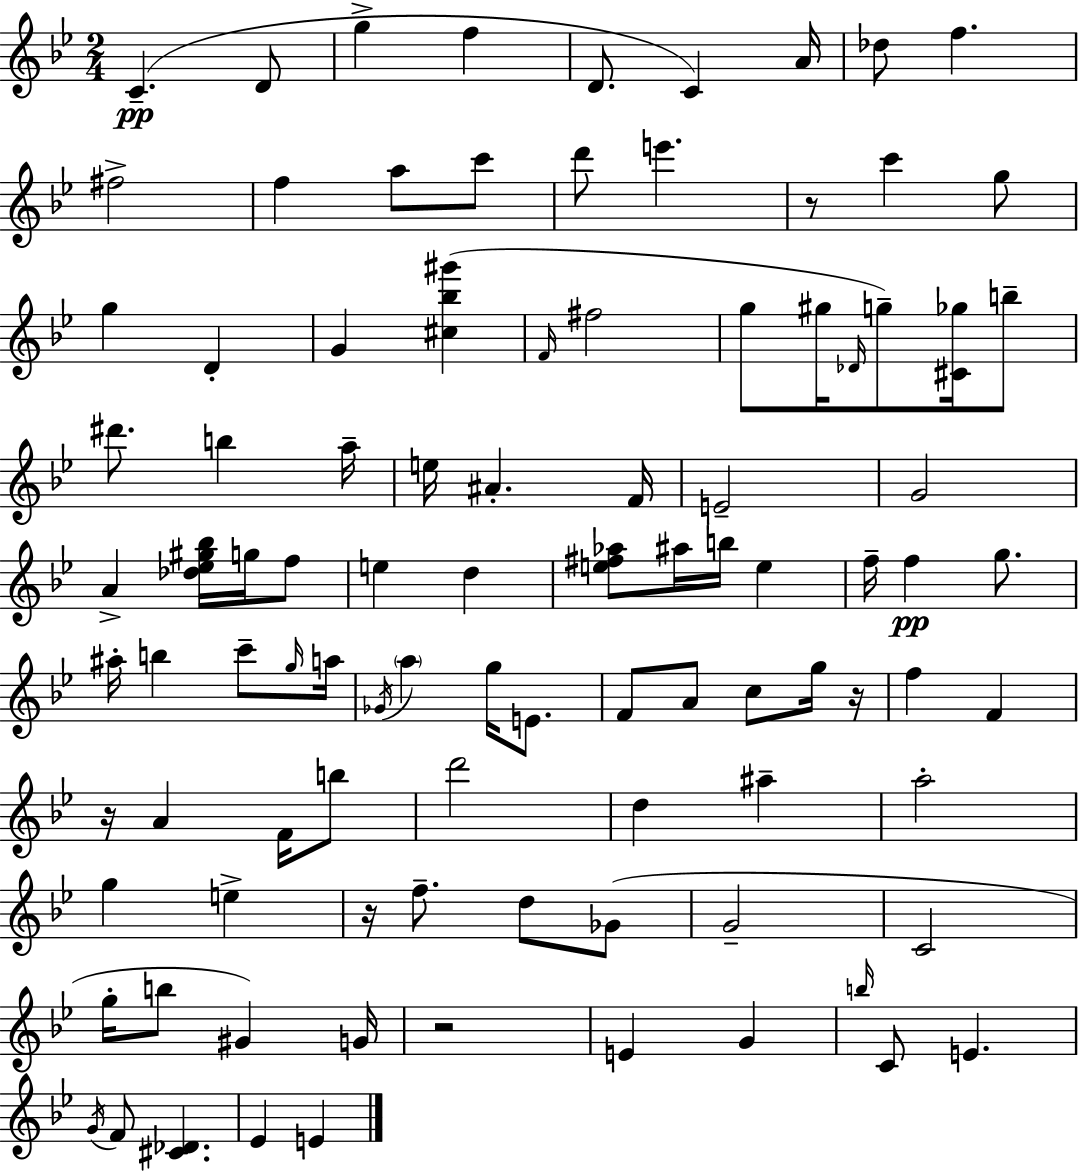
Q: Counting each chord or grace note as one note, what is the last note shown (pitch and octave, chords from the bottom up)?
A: E4